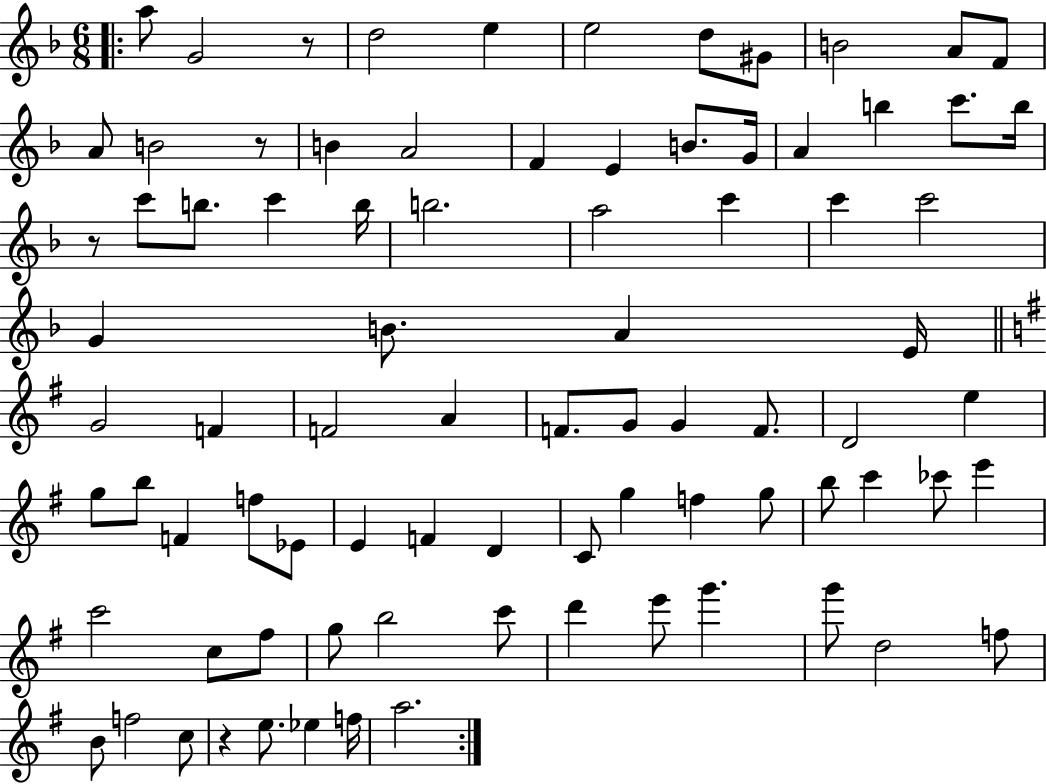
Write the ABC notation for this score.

X:1
T:
M:6/8
L:1/8
K:F
|: a G4 z | d4 e2 | e4 d ^G | =B4 A F |
A =B4 z | =B2 A4 | F2 E2 =B3/2 G/2 | A2 =b2 c'3/2 =b/2 |
z c' =b3/2 c'2 =b/2 | =b6 | a4 c'2 | c'2 c'4 |
G2 =B3/2 A2 E/2 ||
K:G
G4 =F2 | =F4 A2 | =F3/2 G G2 =F3/2 | D4 e2 |
g b =F2 =f _E | E2 =F2 D2 | C g2 =f2 g | b c'2 _c' e'2 |
c'4 c f | g b4 c' | d'2 e' g'3 | g' d4 =f |
B =f4 c | z2 e3/2 _e2 =f/2 | a6 :|